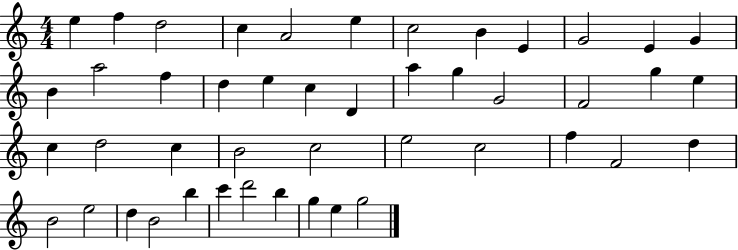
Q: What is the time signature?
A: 4/4